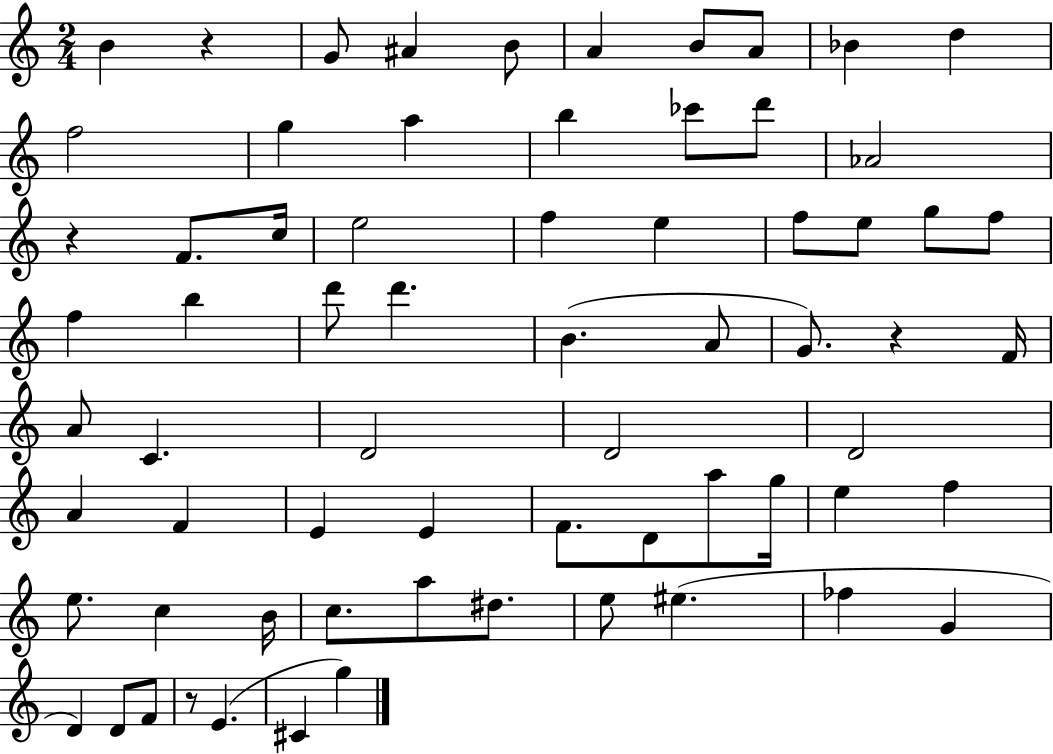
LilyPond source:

{
  \clef treble
  \numericTimeSignature
  \time 2/4
  \key c \major
  b'4 r4 | g'8 ais'4 b'8 | a'4 b'8 a'8 | bes'4 d''4 | \break f''2 | g''4 a''4 | b''4 ces'''8 d'''8 | aes'2 | \break r4 f'8. c''16 | e''2 | f''4 e''4 | f''8 e''8 g''8 f''8 | \break f''4 b''4 | d'''8 d'''4. | b'4.( a'8 | g'8.) r4 f'16 | \break a'8 c'4. | d'2 | d'2 | d'2 | \break a'4 f'4 | e'4 e'4 | f'8. d'8 a''8 g''16 | e''4 f''4 | \break e''8. c''4 b'16 | c''8. a''8 dis''8. | e''8 eis''4.( | fes''4 g'4 | \break d'4) d'8 f'8 | r8 e'4.( | cis'4 g''4) | \bar "|."
}